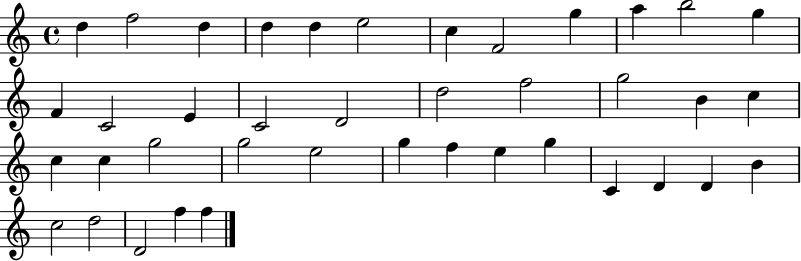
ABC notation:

X:1
T:
M:C
L:1/8
K:C
d2 f4 d2 | d2 d2 e4 | c2 F4 g2 | a2 b4 g2 |
F2 C4 E2 | C4 D4 | d4 f4 | g4 B2 c2 |
c2 c2 g4 | g4 e4 | g2 f2 e2 g2 | C2 D2 D2 B2 |
c4 d4 | D4 f2 f2 |]